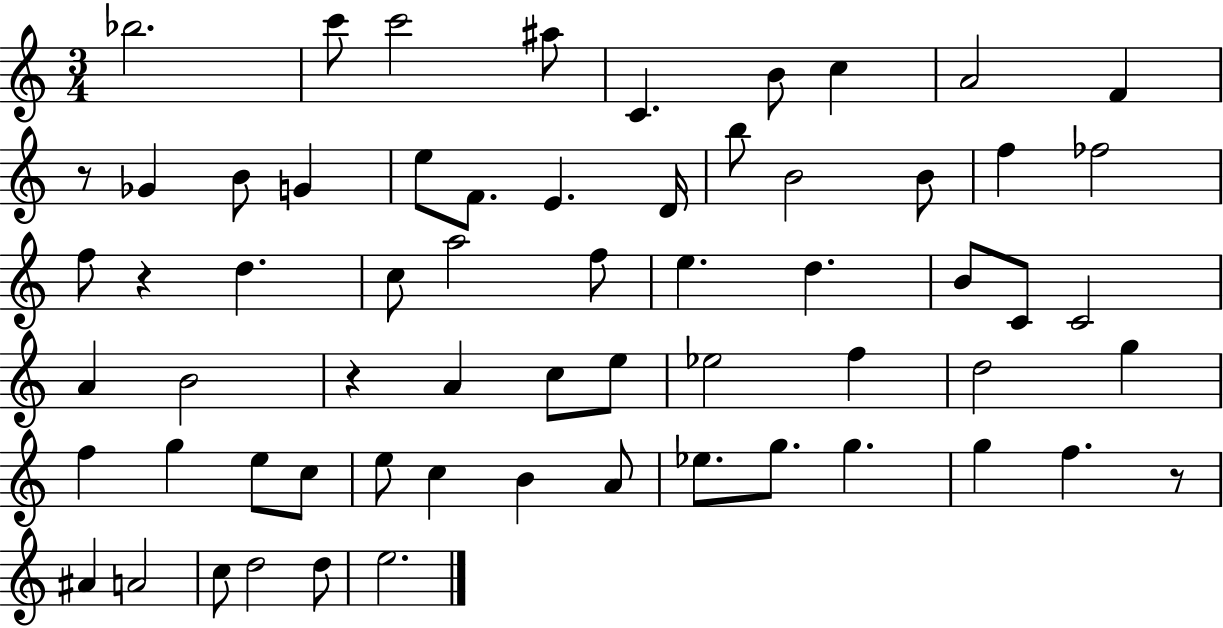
Bb5/h. C6/e C6/h A#5/e C4/q. B4/e C5/q A4/h F4/q R/e Gb4/q B4/e G4/q E5/e F4/e. E4/q. D4/s B5/e B4/h B4/e F5/q Fb5/h F5/e R/q D5/q. C5/e A5/h F5/e E5/q. D5/q. B4/e C4/e C4/h A4/q B4/h R/q A4/q C5/e E5/e Eb5/h F5/q D5/h G5/q F5/q G5/q E5/e C5/e E5/e C5/q B4/q A4/e Eb5/e. G5/e. G5/q. G5/q F5/q. R/e A#4/q A4/h C5/e D5/h D5/e E5/h.